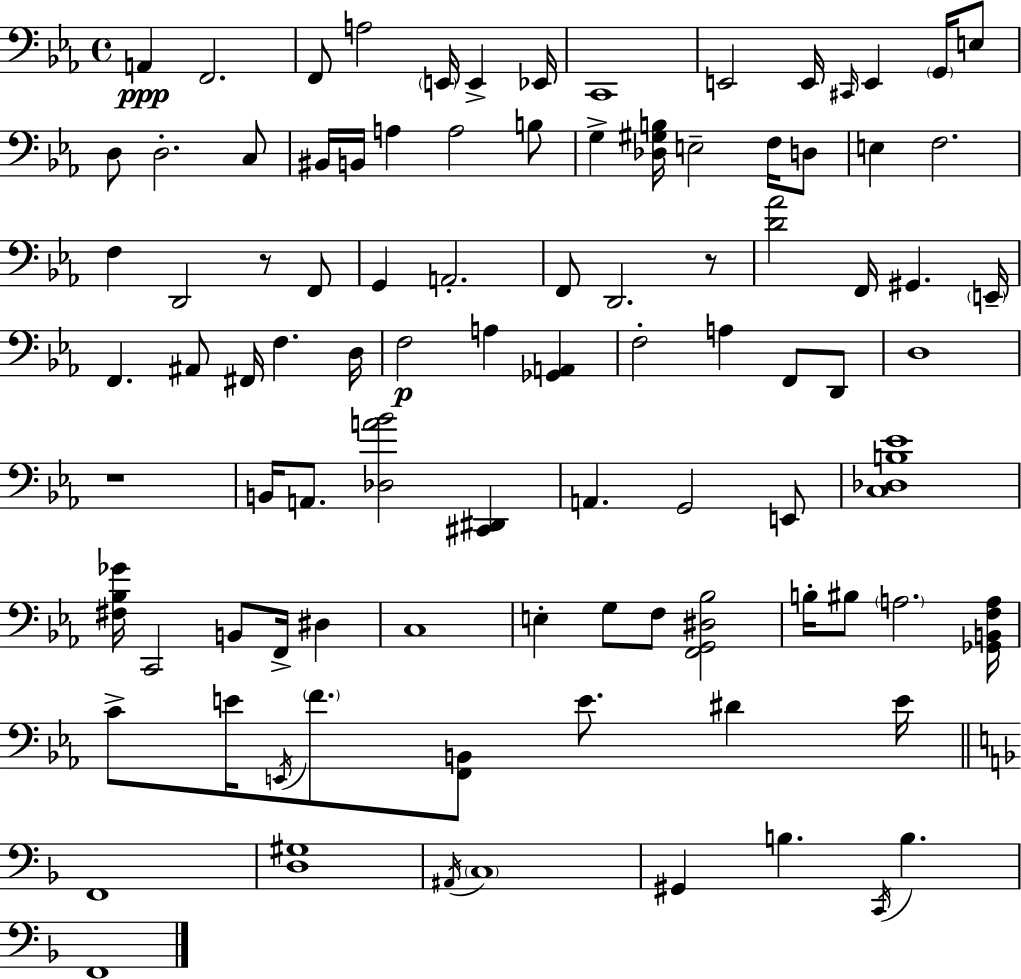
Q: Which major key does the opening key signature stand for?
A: Eb major